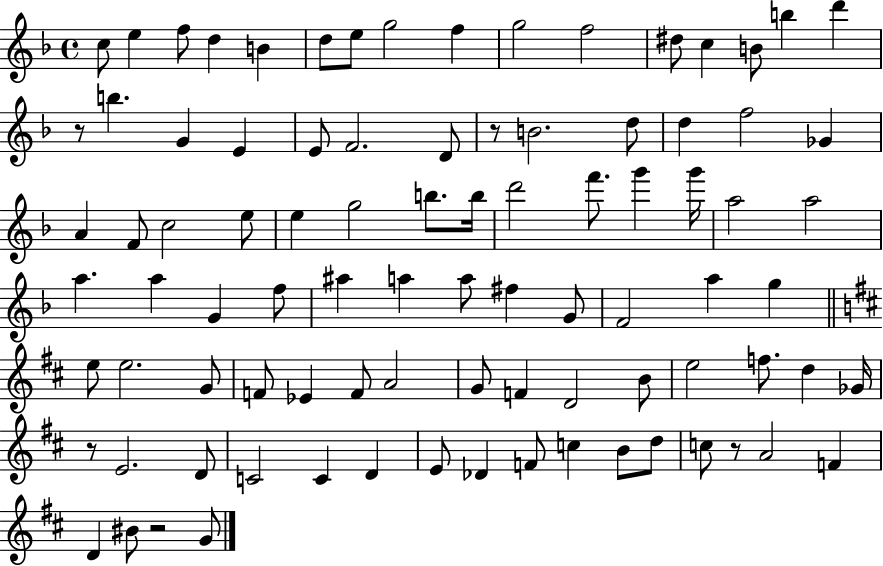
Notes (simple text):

C5/e E5/q F5/e D5/q B4/q D5/e E5/e G5/h F5/q G5/h F5/h D#5/e C5/q B4/e B5/q D6/q R/e B5/q. G4/q E4/q E4/e F4/h. D4/e R/e B4/h. D5/e D5/q F5/h Gb4/q A4/q F4/e C5/h E5/e E5/q G5/h B5/e. B5/s D6/h F6/e. G6/q G6/s A5/h A5/h A5/q. A5/q G4/q F5/e A#5/q A5/q A5/e F#5/q G4/e F4/h A5/q G5/q E5/e E5/h. G4/e F4/e Eb4/q F4/e A4/h G4/e F4/q D4/h B4/e E5/h F5/e. D5/q Gb4/s R/e E4/h. D4/e C4/h C4/q D4/q E4/e Db4/q F4/e C5/q B4/e D5/e C5/e R/e A4/h F4/q D4/q B#4/e R/h G4/e